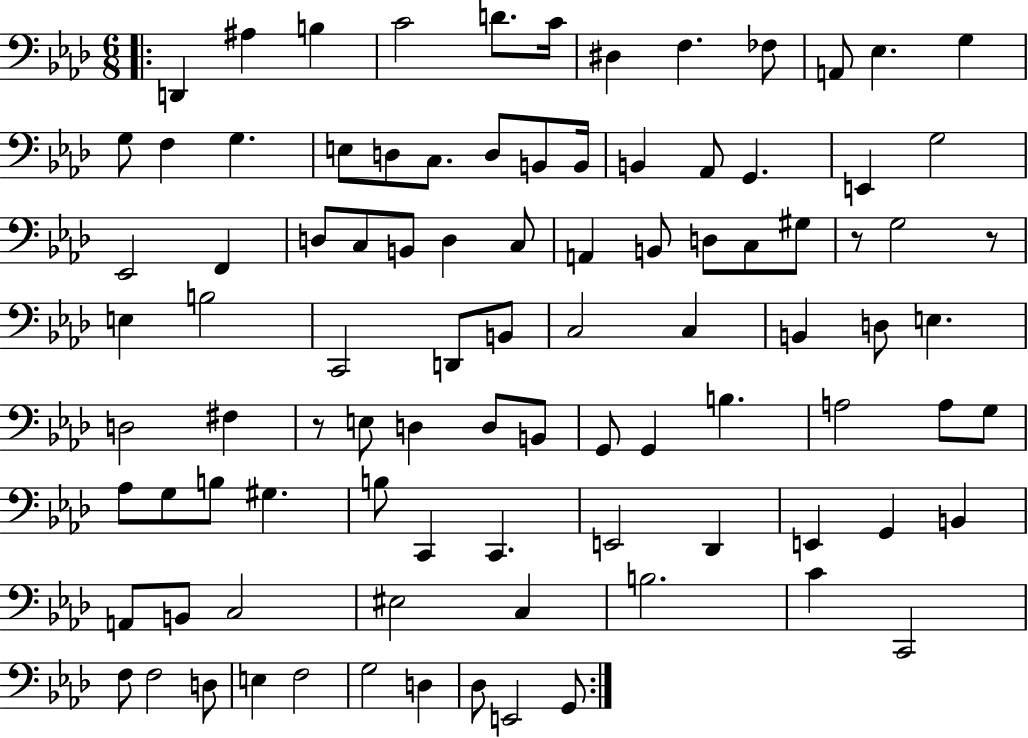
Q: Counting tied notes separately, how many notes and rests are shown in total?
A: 94